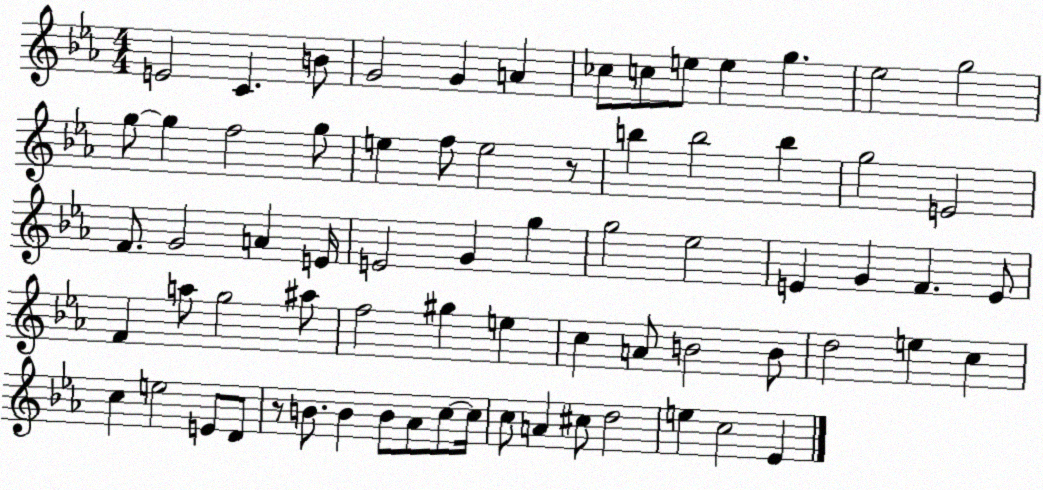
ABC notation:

X:1
T:
M:4/4
L:1/8
K:Eb
=E4 C3 =B | G4 G2 =A2 | _c =c =e =e2 g3 | e4 g4 |
g- g2 f4 g | =e2 f =e4 z | =b2 =b4 =b2 | g4 =E4 |
F3/2 G4 =A2 =E/2 | =E4 G2 g2 | g4 e4 | =E2 G2 F3 =E |
F2 =a g4 ^a | f4 ^g2 =e2 | c2 =A =B4 =B | d4 =e2 c2 |
c2 =e4 =E D | z =B3/2 =B2 =B A c- c/2 | c =A2 ^c d4 | =e2 c4 _E2 |]